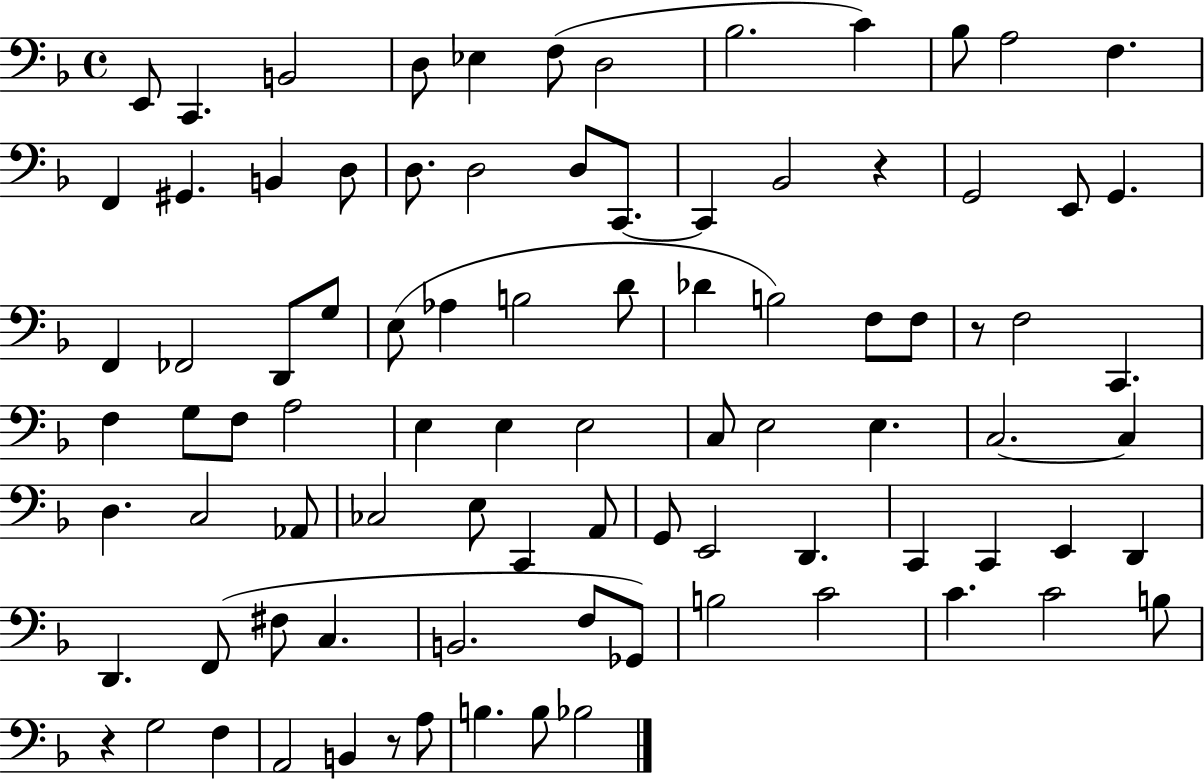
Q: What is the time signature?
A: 4/4